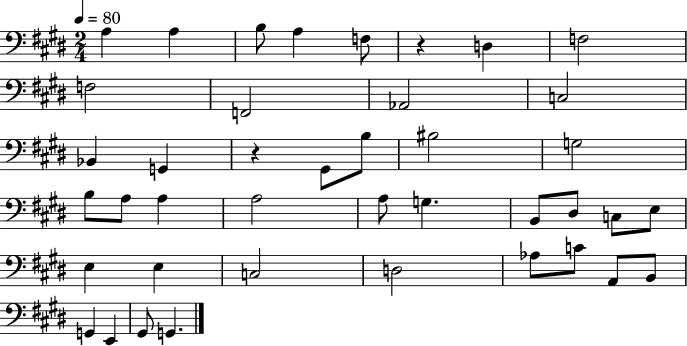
{
  \clef bass
  \numericTimeSignature
  \time 2/4
  \key e \major
  \tempo 4 = 80
  a4 a4 | b8 a4 f8 | r4 d4 | f2 | \break f2 | f,2 | aes,2 | c2 | \break bes,4 g,4 | r4 gis,8 b8 | bis2 | g2 | \break b8 a8 a4 | a2 | a8 g4. | b,8 dis8 c8 e8 | \break e4 e4 | c2 | d2 | aes8 c'8 a,8 b,8 | \break g,4 e,4 | gis,8 g,4. | \bar "|."
}